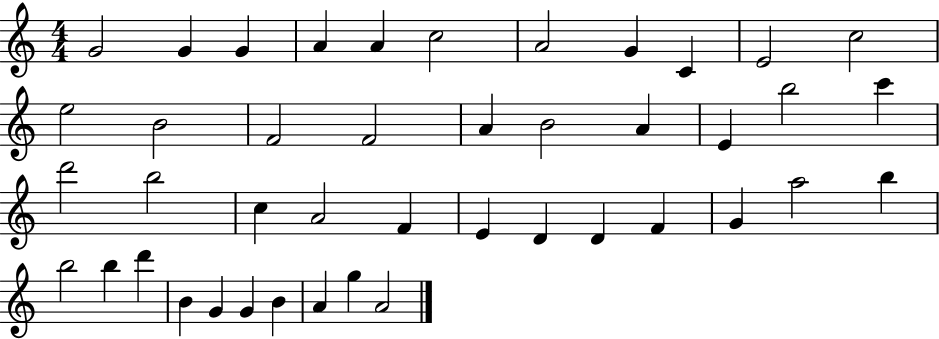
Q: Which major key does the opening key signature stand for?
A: C major